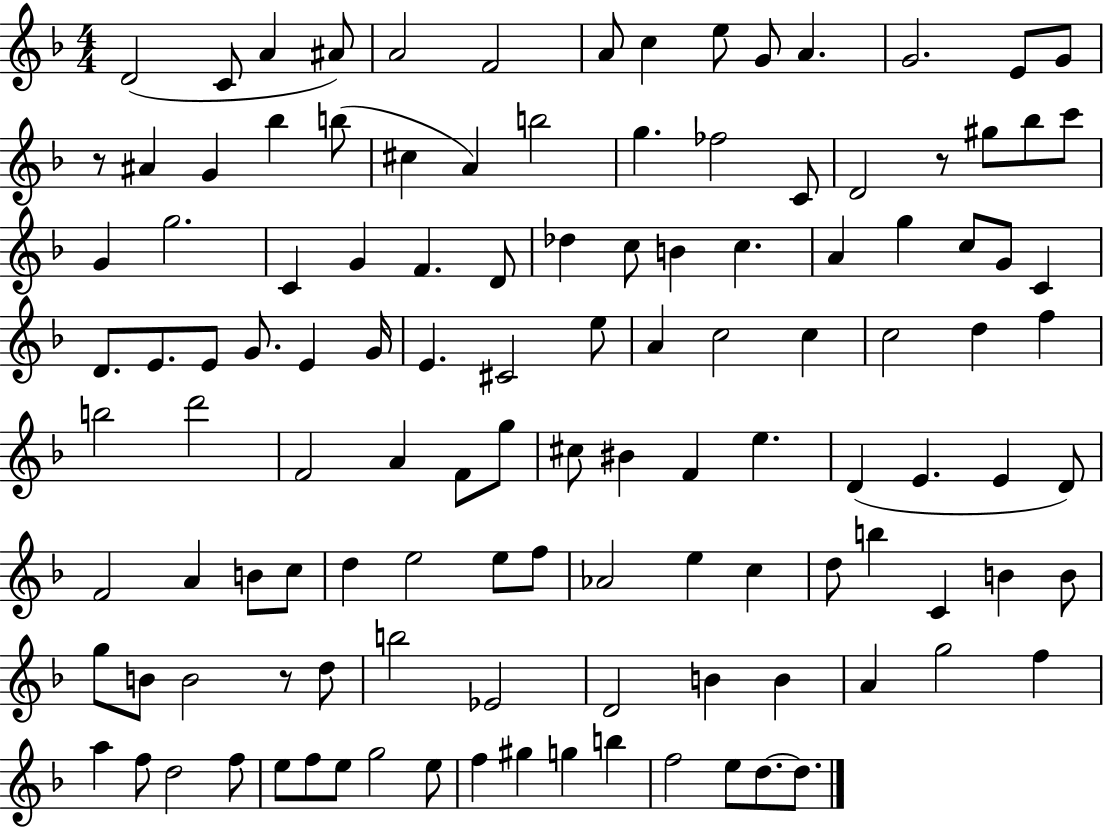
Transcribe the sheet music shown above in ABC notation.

X:1
T:
M:4/4
L:1/8
K:F
(D4 C A2 ^A) | A4 F4 | A c2 e G A3 | G6 E G |
z ^A2 G2 b2 (=b | ^c2 A2) =b4 | g3 _f4 C | D4 z ^g b c' |
G2 g6 | C2 G2 F3 D | _d2 c =B2 c3 | A2 g2 c G C2 |
D3/2 E3/2 E G3/2 E2 G/2 | E3 ^C4 e | A2 c4 c2 | c4 d2 f2 |
=b4 d'4 | F4 A2 F g | ^c ^B2 F2 e3 | (D2 E3 E2 D) |
F4 A2 =B c | d2 e4 e f | _A4 e2 c2 | d =b2 C2 =B2 =B |
g =B =B4 z d | =b4 _E4 | D4 =B2 =B2 | A2 g4 f2 |
a2 f d4 f | e f e g4 e | f2 ^g2 =g2 =b2 | f4 e d3/2- d3/2 |]